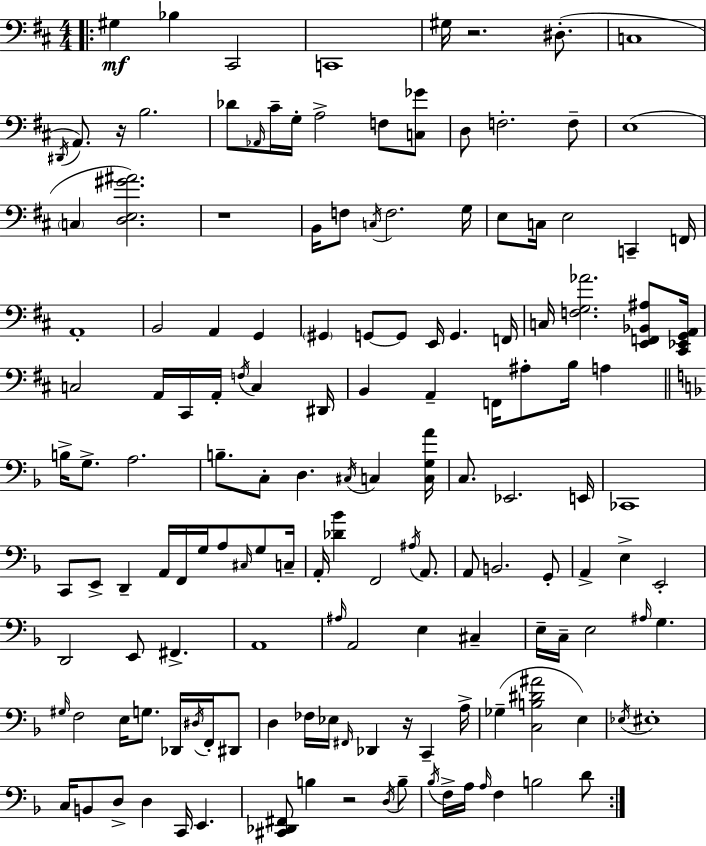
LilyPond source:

{
  \clef bass
  \numericTimeSignature
  \time 4/4
  \key d \major
  \repeat volta 2 { \bar ".|:" gis4\mf bes4 cis,2 | c,1 | gis16 r2. dis8.-.( | c1 | \break \acciaccatura { dis,16 } a,8.) r16 b2. | des'8 \grace { aes,16 } cis'16-- g16-. a2-> f8 <c ges'>8 | d8 f2.-. f8-- | e1( | \break \parenthesize c4 <d e gis' ais'>2.) | r1 | b,16 f8 \acciaccatura { c16 } f2. g16 | e8 c16 e2 c,4-- f,16 | \break a,1-. | b,2 a,4 g,4 | \parenthesize gis,4 g,8~ g,8 e,16 g,4. f,16 | c16 <f g aes'>2. <e, f, bes, ais>8 <cis, ees, g, a,>16 | \break c2 a,16 cis,16 a,16-. \acciaccatura { f16 } c4 dis,16 | b,4 a,4-- f,16 ais8-. b16 a4 | \bar "||" \break \key f \major b16-> g8.-> a2. | b8.-- c8-. d4. \acciaccatura { cis16 } c4 <c g a'>16 | c8. ees,2. e,16 | ces,1 | \break c,8 e,8-> d,4-- a,16 f,16 g16 a8 \grace { cis16 } g8 c16-- | a,16-. <des' bes'>4 f,2 \acciaccatura { ais16 } a,8. | a,8 b,2. g,8-. | a,4-> e4-> e,2-. | \break d,2 e,8 fis,4.-> | a,1 | \grace { ais16 } a,2 e4 cis4-- | e16-- c16-- e2 \grace { ais16 } g4. | \break \grace { gis16 } f2 e16 g8. des,16 \acciaccatura { dis16 } f,16-. dis,8 | d4 fes16 ees16 \grace { fis,16 } des,4 r16 c,4-- a16-> | ges4--( <c b dis' ais'>2 e4) | \acciaccatura { ees16 } eis1-. | \break c16 b,8 d8-> d4 c,16 e,4. | <cis, des, fis,>8 b4 r2 \acciaccatura { d16 } b8-- | \acciaccatura { bes16 } f16-> a16 \grace { a16 } f4 b2 d'8 | }
}